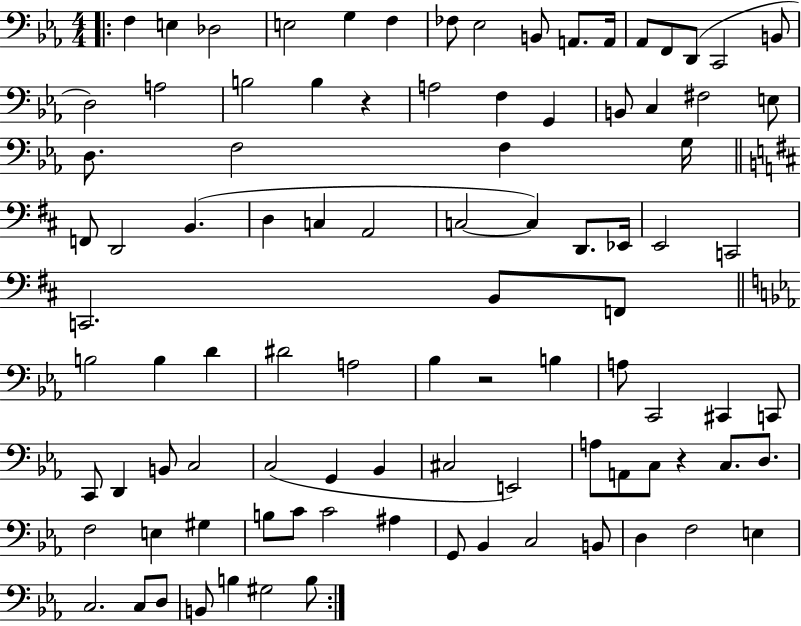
X:1
T:
M:4/4
L:1/8
K:Eb clef=bass
|: F,2 =E,2 _D,4 | =E,4 G,2 F,2 | _F, E,4 =B,, =A,,3/2 =A,,/2 | A,, F,, (D,, C,,4 =B,, |
D,4) =A,4 | =B,4 =B,2 z2 | =A,4 F,2 G,,2 | =B,, C,2 ^F,4 =E, |
D,3/2 F,4 F,2 G,/2 ||
K:D clef=bass
=F,, D,,4 (B,,3 | D,2 =C,2 A,,4 | =C,4- =C,2) D,,3/2 _E,,/2 | E,,4 =C,,4 |
=C,,6 B,, =F,, ||
K:Eb clef=bass
=B,4 =B,2 D2 | ^D4 =A,4 | B,2 z4 =B,2 | =A, C,,4 ^C,,2 =C,, |
C,, D,,2 =B,, C,4 | (C,4 G,,2 B,,2 | ^C,4 =E,,4) | =A, =A,, C, z2 C,3/2 D,3/2 |
F,4 =E,2 ^G,2 | =B, C C4 ^A,2 | G,, B,,2 C,4 =B,, | D,2 F,4 =E,2 |
C,6 C, D, | =B,, =B,2 ^G,4 =B, :|